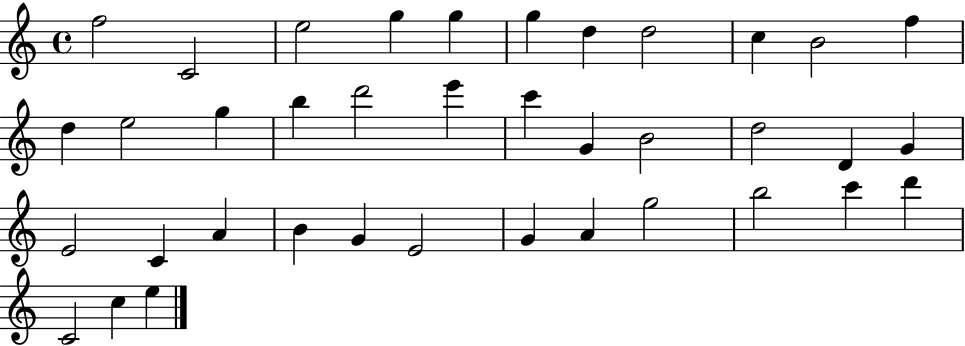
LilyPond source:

{
  \clef treble
  \time 4/4
  \defaultTimeSignature
  \key c \major
  f''2 c'2 | e''2 g''4 g''4 | g''4 d''4 d''2 | c''4 b'2 f''4 | \break d''4 e''2 g''4 | b''4 d'''2 e'''4 | c'''4 g'4 b'2 | d''2 d'4 g'4 | \break e'2 c'4 a'4 | b'4 g'4 e'2 | g'4 a'4 g''2 | b''2 c'''4 d'''4 | \break c'2 c''4 e''4 | \bar "|."
}